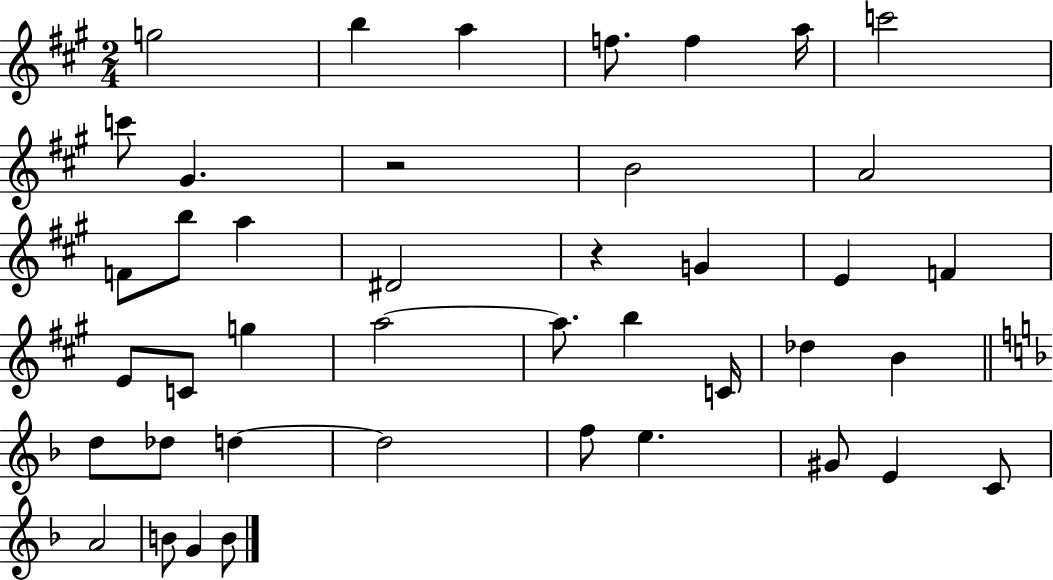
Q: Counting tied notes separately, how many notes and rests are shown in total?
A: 42